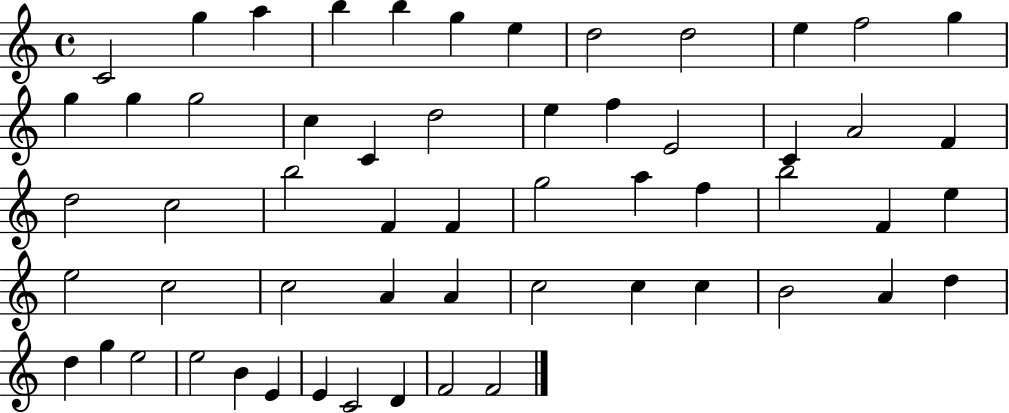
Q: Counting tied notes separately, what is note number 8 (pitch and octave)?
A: D5